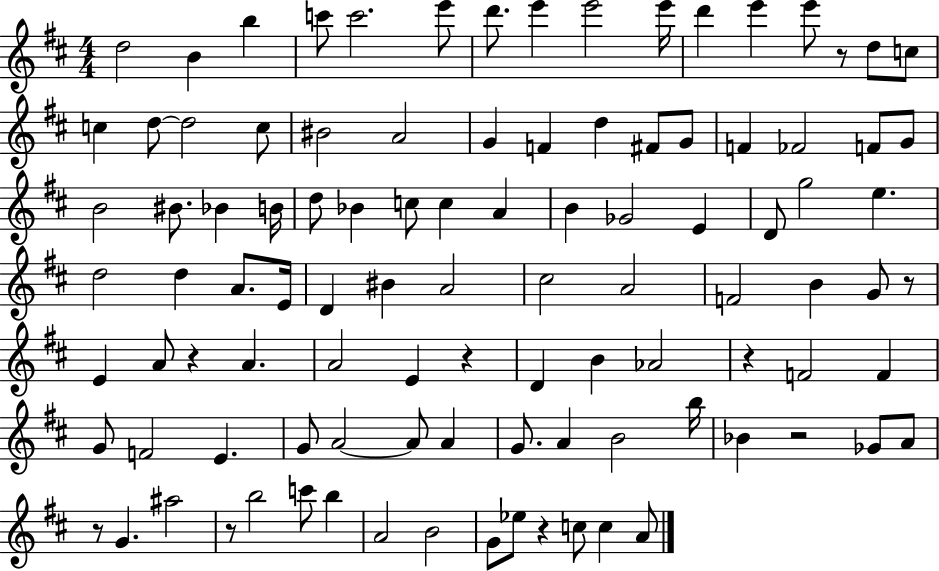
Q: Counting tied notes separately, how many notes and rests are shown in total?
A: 102